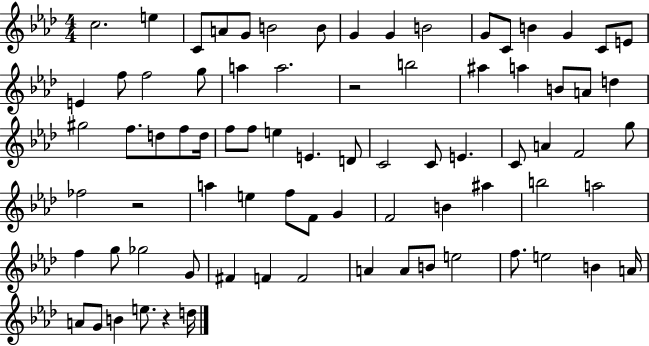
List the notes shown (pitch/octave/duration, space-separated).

C5/h. E5/q C4/e A4/e G4/e B4/h B4/e G4/q G4/q B4/h G4/e C4/e B4/q G4/q C4/e E4/e E4/q F5/e F5/h G5/e A5/q A5/h. R/h B5/h A#5/q A5/q B4/e A4/e D5/q G#5/h F5/e. D5/e F5/e D5/s F5/e F5/e E5/q E4/q. D4/e C4/h C4/e E4/q. C4/e A4/q F4/h G5/e Fb5/h R/h A5/q E5/q F5/e F4/e G4/q F4/h B4/q A#5/q B5/h A5/h F5/q G5/e Gb5/h G4/e F#4/q F4/q F4/h A4/q A4/e B4/e E5/h F5/e. E5/h B4/q A4/s A4/e G4/e B4/q E5/e. R/q D5/s